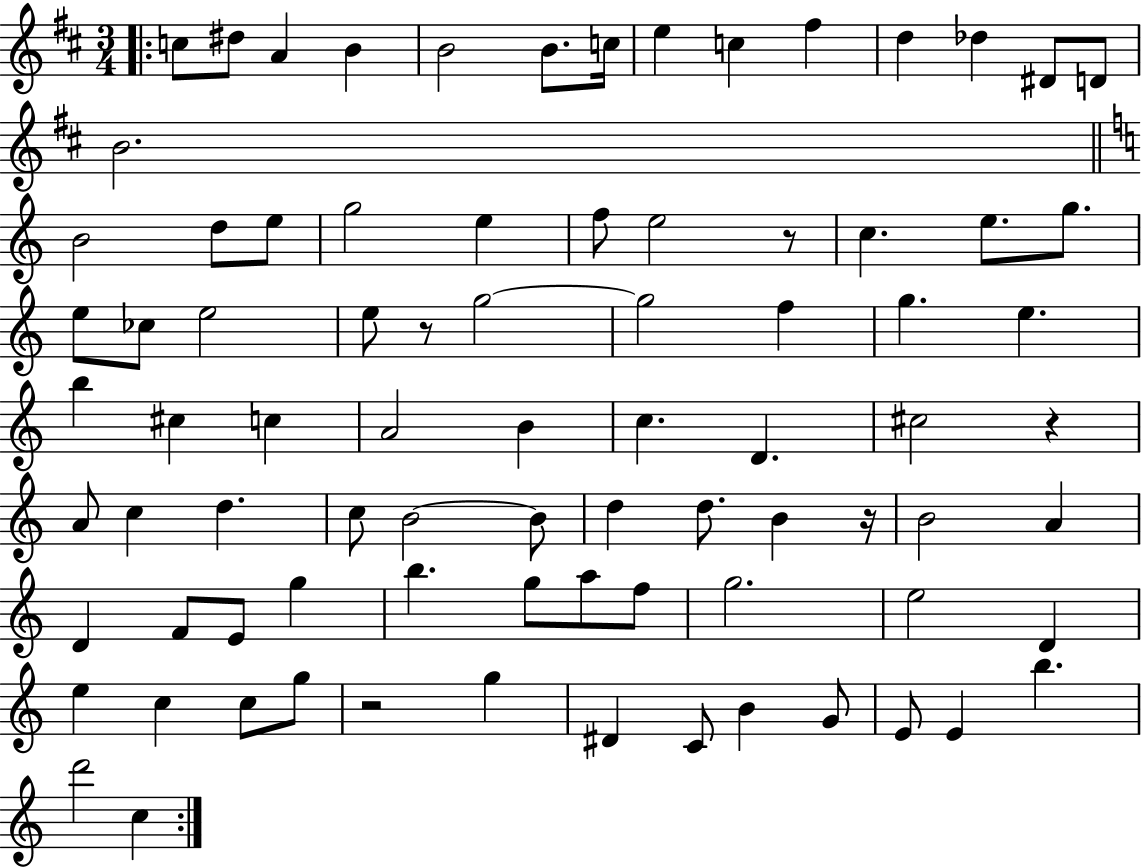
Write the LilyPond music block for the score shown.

{
  \clef treble
  \numericTimeSignature
  \time 3/4
  \key d \major
  \repeat volta 2 { \bar ".|:" c''8 dis''8 a'4 b'4 | b'2 b'8. c''16 | e''4 c''4 fis''4 | d''4 des''4 dis'8 d'8 | \break b'2. | \bar "||" \break \key a \minor b'2 d''8 e''8 | g''2 e''4 | f''8 e''2 r8 | c''4. e''8. g''8. | \break e''8 ces''8 e''2 | e''8 r8 g''2~ | g''2 f''4 | g''4. e''4. | \break b''4 cis''4 c''4 | a'2 b'4 | c''4. d'4. | cis''2 r4 | \break a'8 c''4 d''4. | c''8 b'2~ b'8 | d''4 d''8. b'4 r16 | b'2 a'4 | \break d'4 f'8 e'8 g''4 | b''4. g''8 a''8 f''8 | g''2. | e''2 d'4 | \break e''4 c''4 c''8 g''8 | r2 g''4 | dis'4 c'8 b'4 g'8 | e'8 e'4 b''4. | \break d'''2 c''4 | }
}